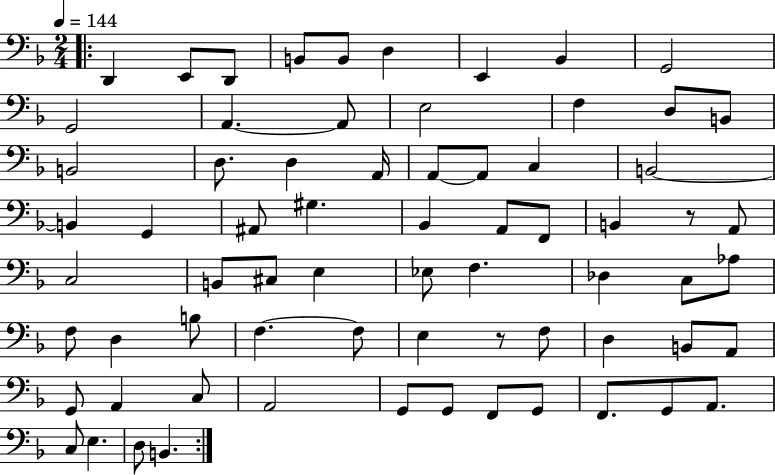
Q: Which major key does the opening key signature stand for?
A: F major